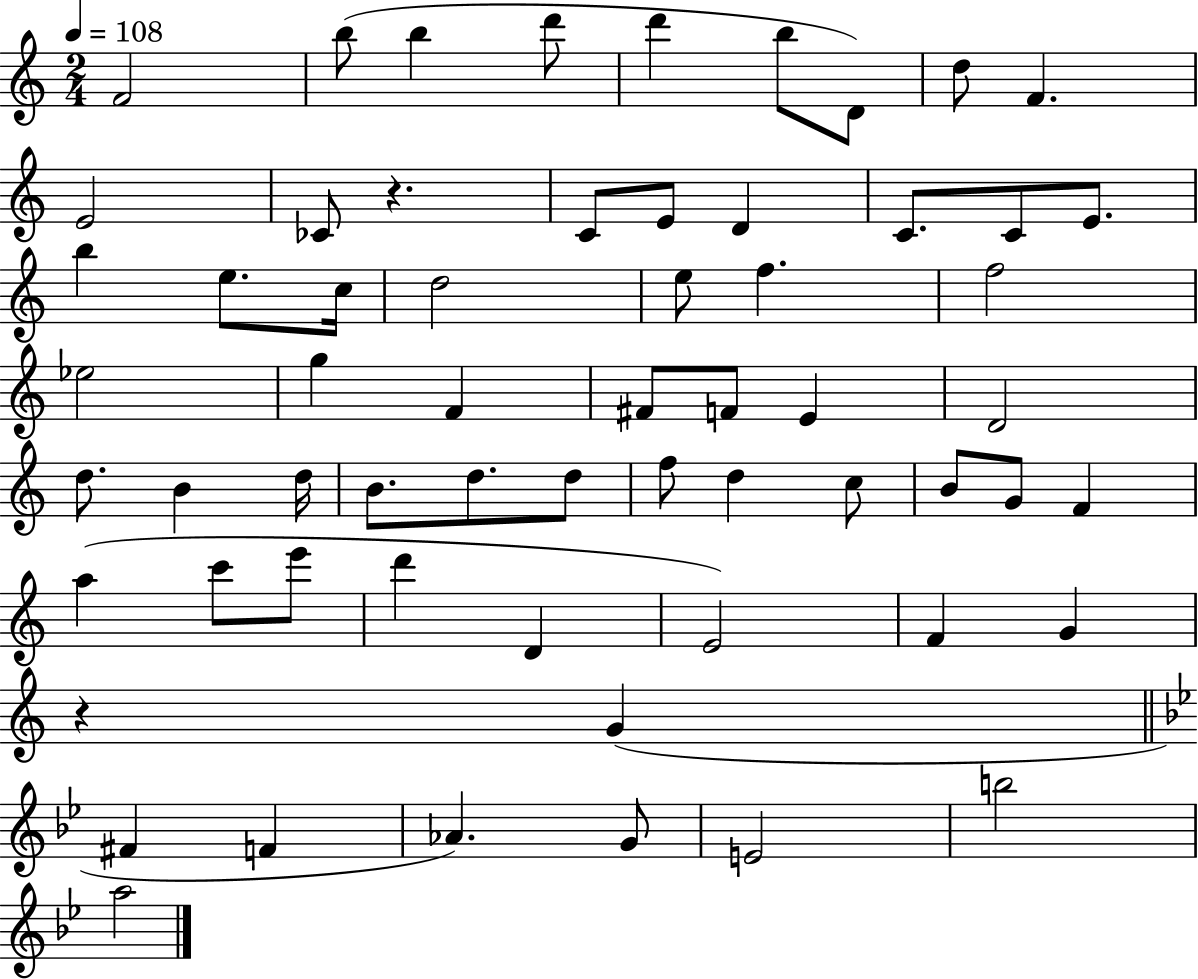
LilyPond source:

{
  \clef treble
  \numericTimeSignature
  \time 2/4
  \key c \major
  \tempo 4 = 108
  f'2 | b''8( b''4 d'''8 | d'''4 b''8 d'8) | d''8 f'4. | \break e'2 | ces'8 r4. | c'8 e'8 d'4 | c'8. c'8 e'8. | \break b''4 e''8. c''16 | d''2 | e''8 f''4. | f''2 | \break ees''2 | g''4 f'4 | fis'8 f'8 e'4 | d'2 | \break d''8. b'4 d''16 | b'8. d''8. d''8 | f''8 d''4 c''8 | b'8 g'8 f'4 | \break a''4( c'''8 e'''8 | d'''4 d'4 | e'2) | f'4 g'4 | \break r4 g'4( | \bar "||" \break \key g \minor fis'4 f'4 | aes'4.) g'8 | e'2 | b''2 | \break a''2 | \bar "|."
}